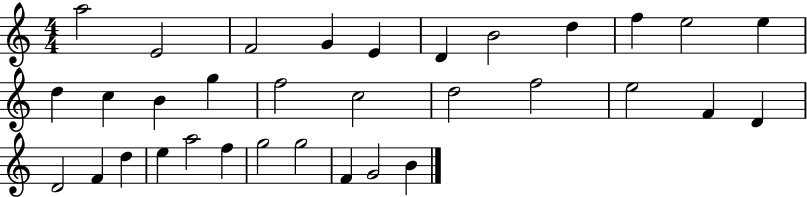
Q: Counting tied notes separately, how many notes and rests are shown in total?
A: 33